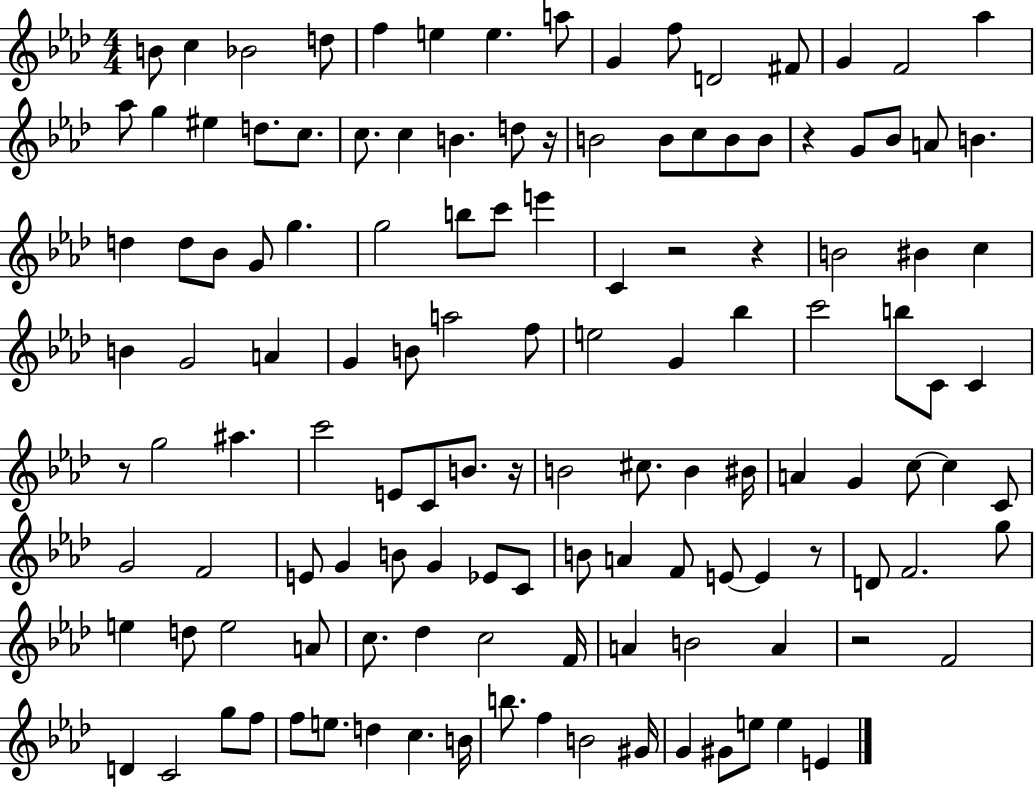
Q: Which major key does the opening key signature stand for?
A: Ab major